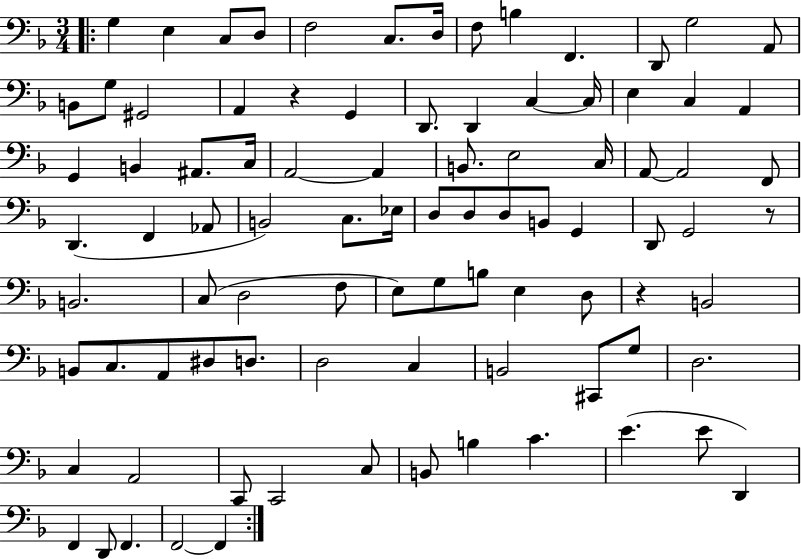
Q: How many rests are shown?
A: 3